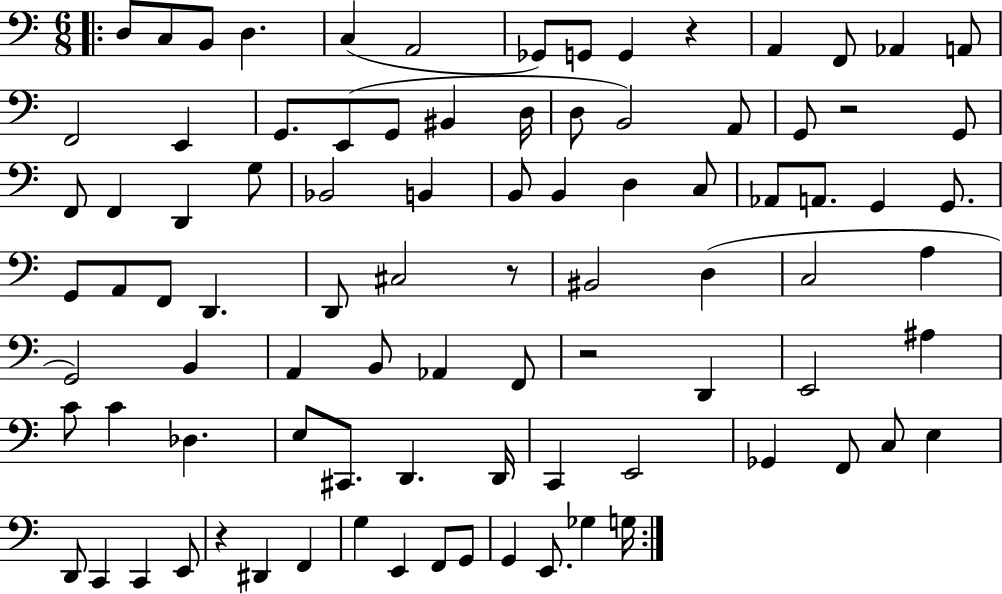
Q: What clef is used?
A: bass